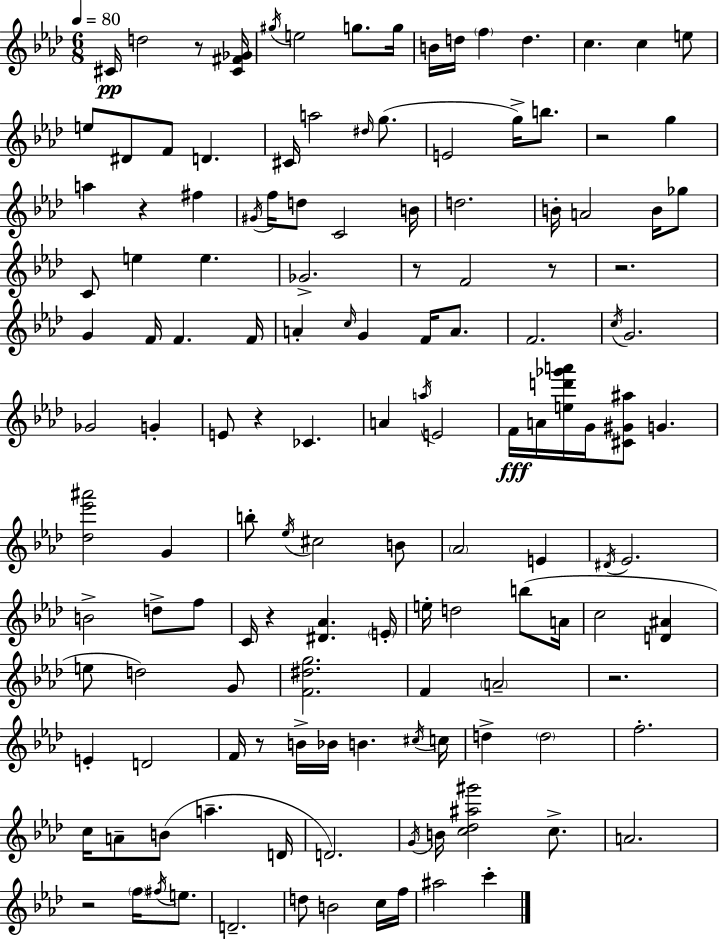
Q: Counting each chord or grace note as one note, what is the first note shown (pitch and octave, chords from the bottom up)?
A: C#4